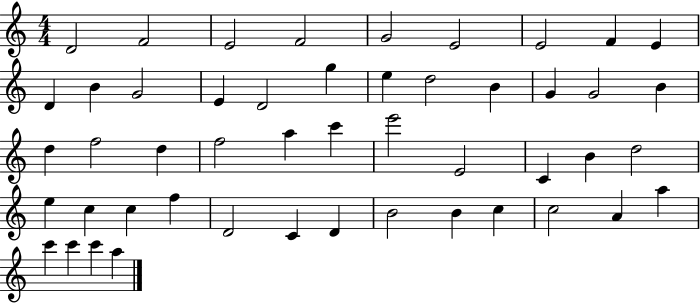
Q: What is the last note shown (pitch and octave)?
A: A5